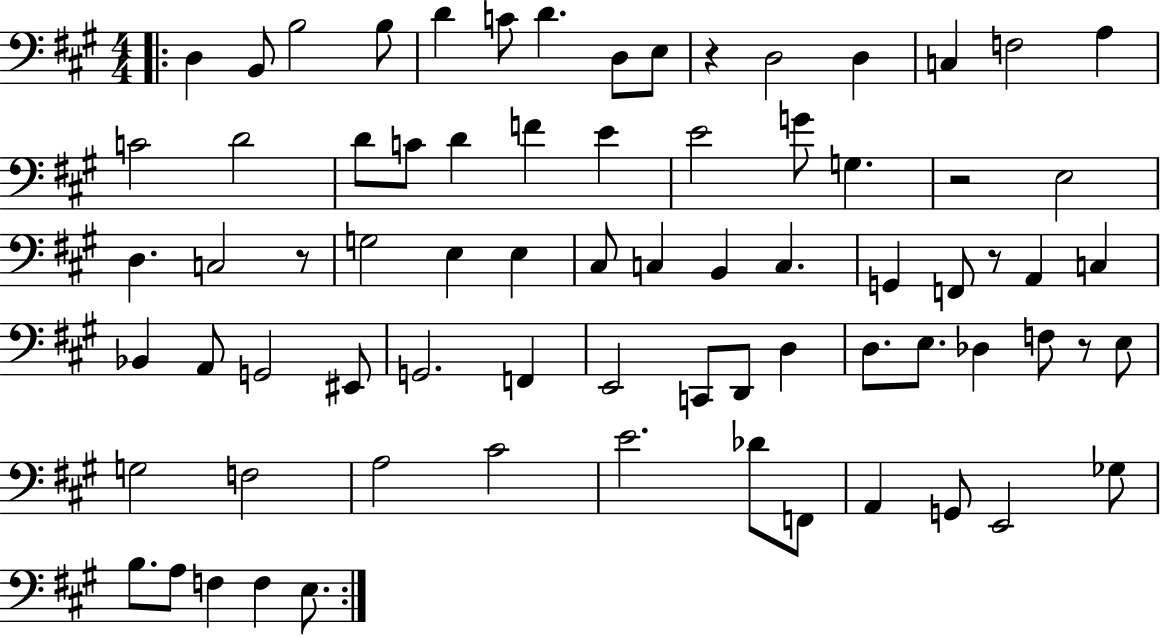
X:1
T:
M:4/4
L:1/8
K:A clef=bass
|: D,2 B,, B,4 B, | D2 =C D3 D, E, | z2 D,4 D,2 | =C,2 =F,4 A,2 |
=C4 D4 | D =C D2 =F2 E2 | E4 =G =G,3 | z4 E,4 |
D,3 =C,4 z | =G,4 E,2 E,2 | C, =C,2 B,,2 =C,3 | =G,,2 =F,, z A,,2 =C,2 |
_B,,2 A,, =G,,4 ^E,, | =G,,6 =F,,2 | E,,4 =C,, D,, D,2 | D,3/2 E,3/2 _D,2 =F, z E, |
=G,4 =F,4 | A,4 C4 | E6 _D =F,, | A,,2 =G,, E,,4 _G, |
B,3/2 A, =F,2 =F,2 E,3/2 :|